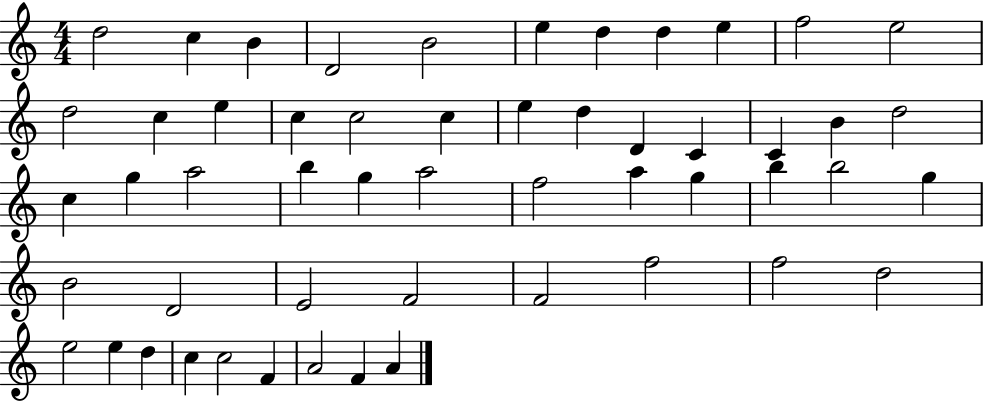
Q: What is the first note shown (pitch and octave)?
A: D5